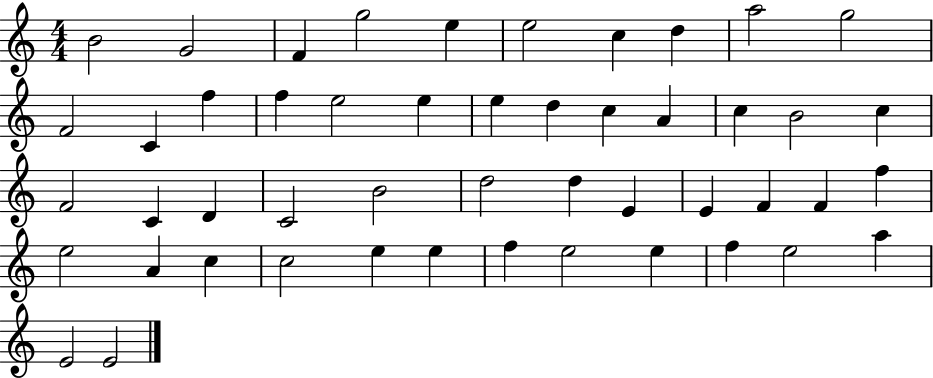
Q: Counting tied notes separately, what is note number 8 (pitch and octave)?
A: D5